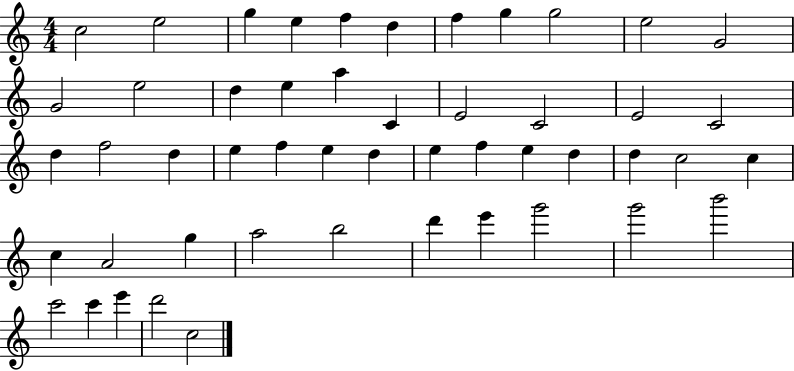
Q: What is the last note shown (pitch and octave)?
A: C5